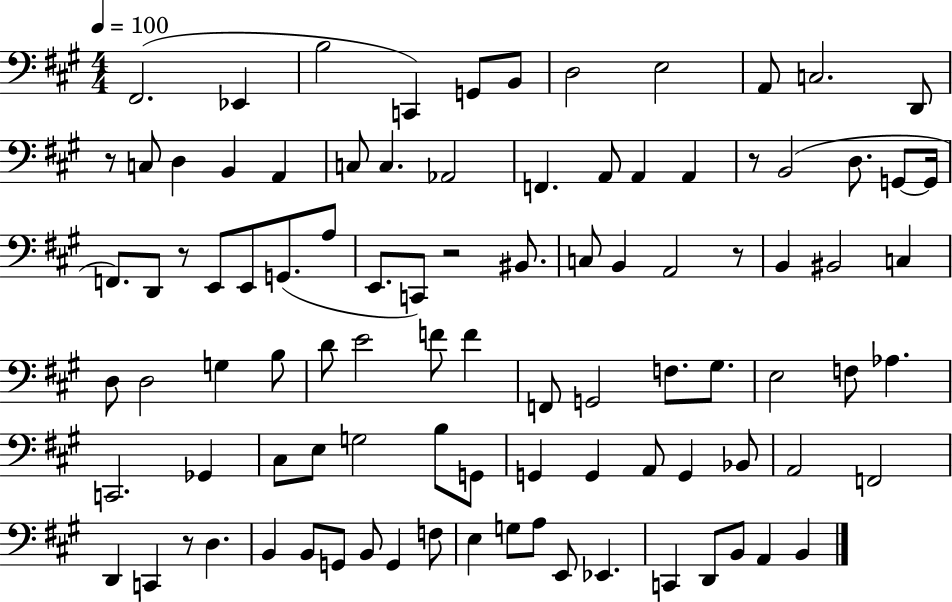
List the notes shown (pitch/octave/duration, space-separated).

F#2/h. Eb2/q B3/h C2/q G2/e B2/e D3/h E3/h A2/e C3/h. D2/e R/e C3/e D3/q B2/q A2/q C3/e C3/q. Ab2/h F2/q. A2/e A2/q A2/q R/e B2/h D3/e. G2/e G2/s F2/e. D2/e R/e E2/e E2/e G2/e. A3/e E2/e. C2/e R/h B#2/e. C3/e B2/q A2/h R/e B2/q B#2/h C3/q D3/e D3/h G3/q B3/e D4/e E4/h F4/e F4/q F2/e G2/h F3/e. G#3/e. E3/h F3/e Ab3/q. C2/h. Gb2/q C#3/e E3/e G3/h B3/e G2/e G2/q G2/q A2/e G2/q Bb2/e A2/h F2/h D2/q C2/q R/e D3/q. B2/q B2/e G2/e B2/e G2/q F3/e E3/q G3/e A3/e E2/e Eb2/q. C2/q D2/e B2/e A2/q B2/q